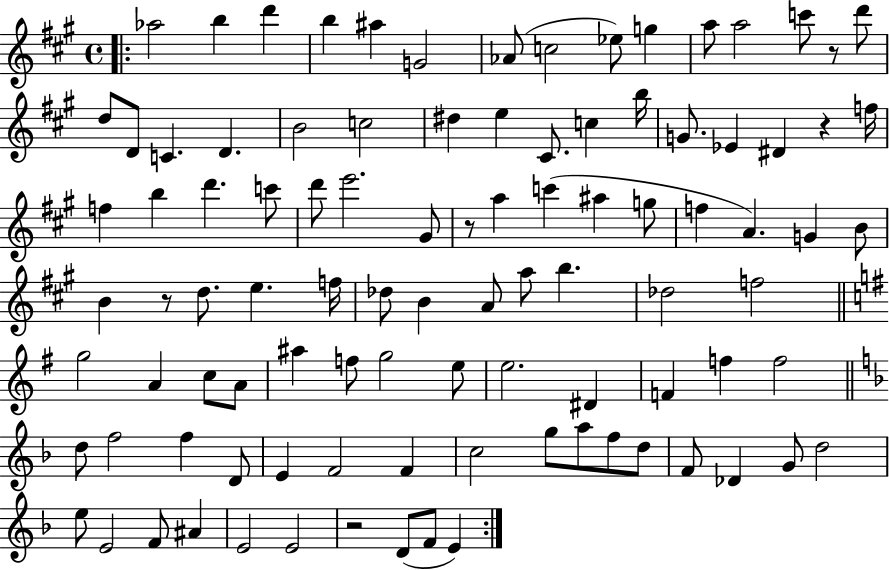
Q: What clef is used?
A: treble